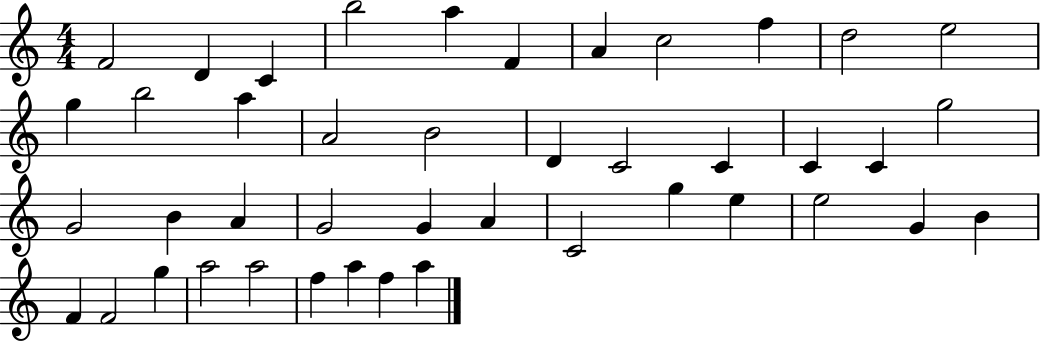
{
  \clef treble
  \numericTimeSignature
  \time 4/4
  \key c \major
  f'2 d'4 c'4 | b''2 a''4 f'4 | a'4 c''2 f''4 | d''2 e''2 | \break g''4 b''2 a''4 | a'2 b'2 | d'4 c'2 c'4 | c'4 c'4 g''2 | \break g'2 b'4 a'4 | g'2 g'4 a'4 | c'2 g''4 e''4 | e''2 g'4 b'4 | \break f'4 f'2 g''4 | a''2 a''2 | f''4 a''4 f''4 a''4 | \bar "|."
}